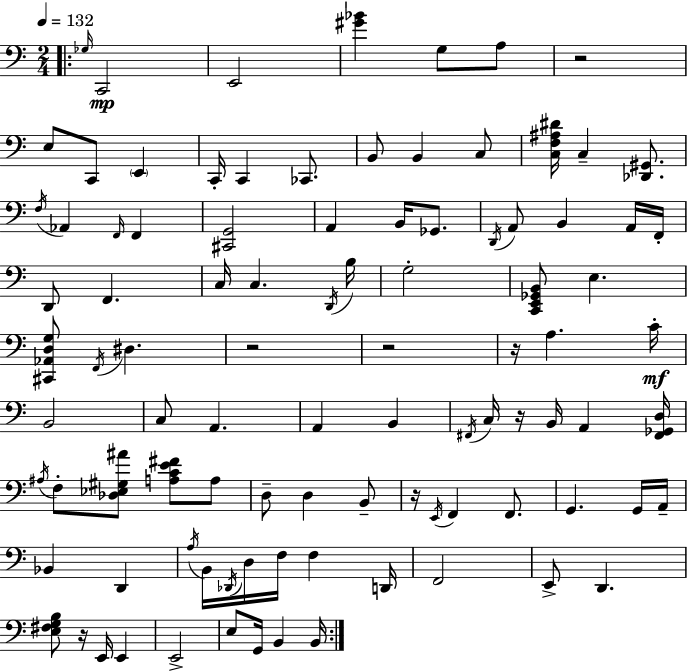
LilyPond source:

{
  \clef bass
  \numericTimeSignature
  \time 2/4
  \key c \major
  \tempo 4 = 132
  \repeat volta 2 { \bar ".|:" \grace { ges16 }\mp c,2 | e,2 | <gis' bes'>4 g8 a8 | r2 | \break e8 c,8 \parenthesize e,4 | c,16-. c,4 ces,8. | b,8 b,4 c8 | <c f ais dis'>16 c4-- <des, gis,>8. | \break \acciaccatura { f16 } aes,4 \grace { f,16 } f,4 | <cis, g,>2 | a,4 b,16 ges,8. | \acciaccatura { d,16 } a,8 b,4 a,16 f,16-. | \break d,8 f,4. | c16 c4. \acciaccatura { d,16 } b16 | g2-. | <c, e, ges, b,>8 e4. | \break <cis, aes, d g>8 \acciaccatura { f,16 } dis4. | r2 | r2 | r16 a4. c'16-.\mf | \break b,2 | c8 a,4. | a,4 b,4 | \acciaccatura { fis,16 } c16 r16 b,16 a,4 <fis, ges, d>16 | \break \acciaccatura { ais16 } f8-. <des ees gis ais'>8 <a c' e' fis'>8 a8 | d8-- d4 b,8-- | r16 \acciaccatura { e,16 } f,4 f,8. | g,4. g,16 a,16-- | \break bes,4 d,4 | \acciaccatura { a16 } b,16 \acciaccatura { des,16 } d16 f16 f4 d,16 | f,2 | e,8-> d,4. | \break <e fis g b>8 r16 e,16 e,4 | e,2-> | e8 g,16 b,4 b,16 | }
}